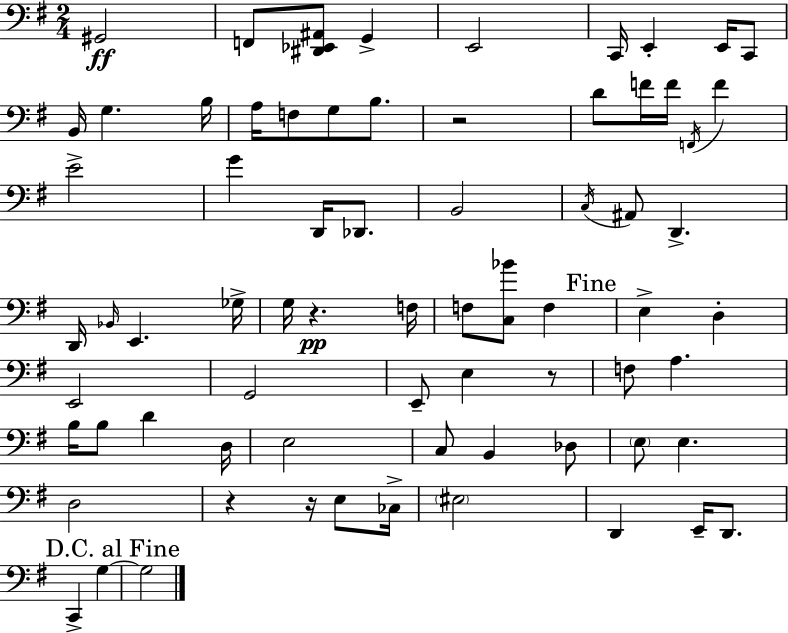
G#2/h F2/e [D#2,Eb2,A#2]/e G2/q E2/h C2/s E2/q E2/s C2/e B2/s G3/q. B3/s A3/s F3/e G3/e B3/e. R/h D4/e F4/s F4/s {F2/s} F4/q E4/h G4/q D2/s Db2/e. B2/h {C3/s} A#2/e D2/q. D2/s {Bb2/s} E2/q. Gb3/s G3/s R/q. F3/s F3/e [C3,Bb4]/e F3/q E3/q D3/q E2/h G2/h E2/e E3/q R/e F3/e A3/q. B3/s B3/e D4/q D3/s E3/h C3/e B2/q Db3/e E3/e E3/q. D3/h R/q R/s E3/e Cb3/s E#3/h D2/q E2/s D2/e. C2/q G3/q G3/h